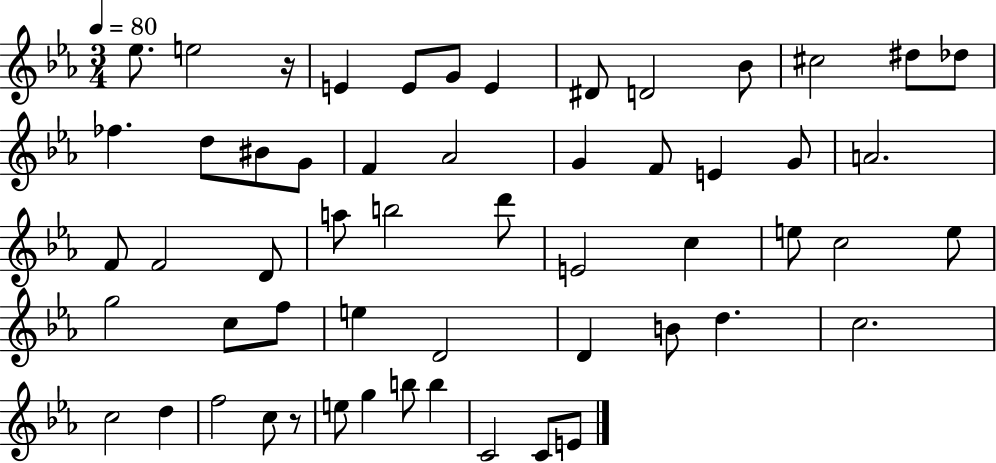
{
  \clef treble
  \numericTimeSignature
  \time 3/4
  \key ees \major
  \tempo 4 = 80
  ees''8. e''2 r16 | e'4 e'8 g'8 e'4 | dis'8 d'2 bes'8 | cis''2 dis''8 des''8 | \break fes''4. d''8 bis'8 g'8 | f'4 aes'2 | g'4 f'8 e'4 g'8 | a'2. | \break f'8 f'2 d'8 | a''8 b''2 d'''8 | e'2 c''4 | e''8 c''2 e''8 | \break g''2 c''8 f''8 | e''4 d'2 | d'4 b'8 d''4. | c''2. | \break c''2 d''4 | f''2 c''8 r8 | e''8 g''4 b''8 b''4 | c'2 c'8 e'8 | \break \bar "|."
}